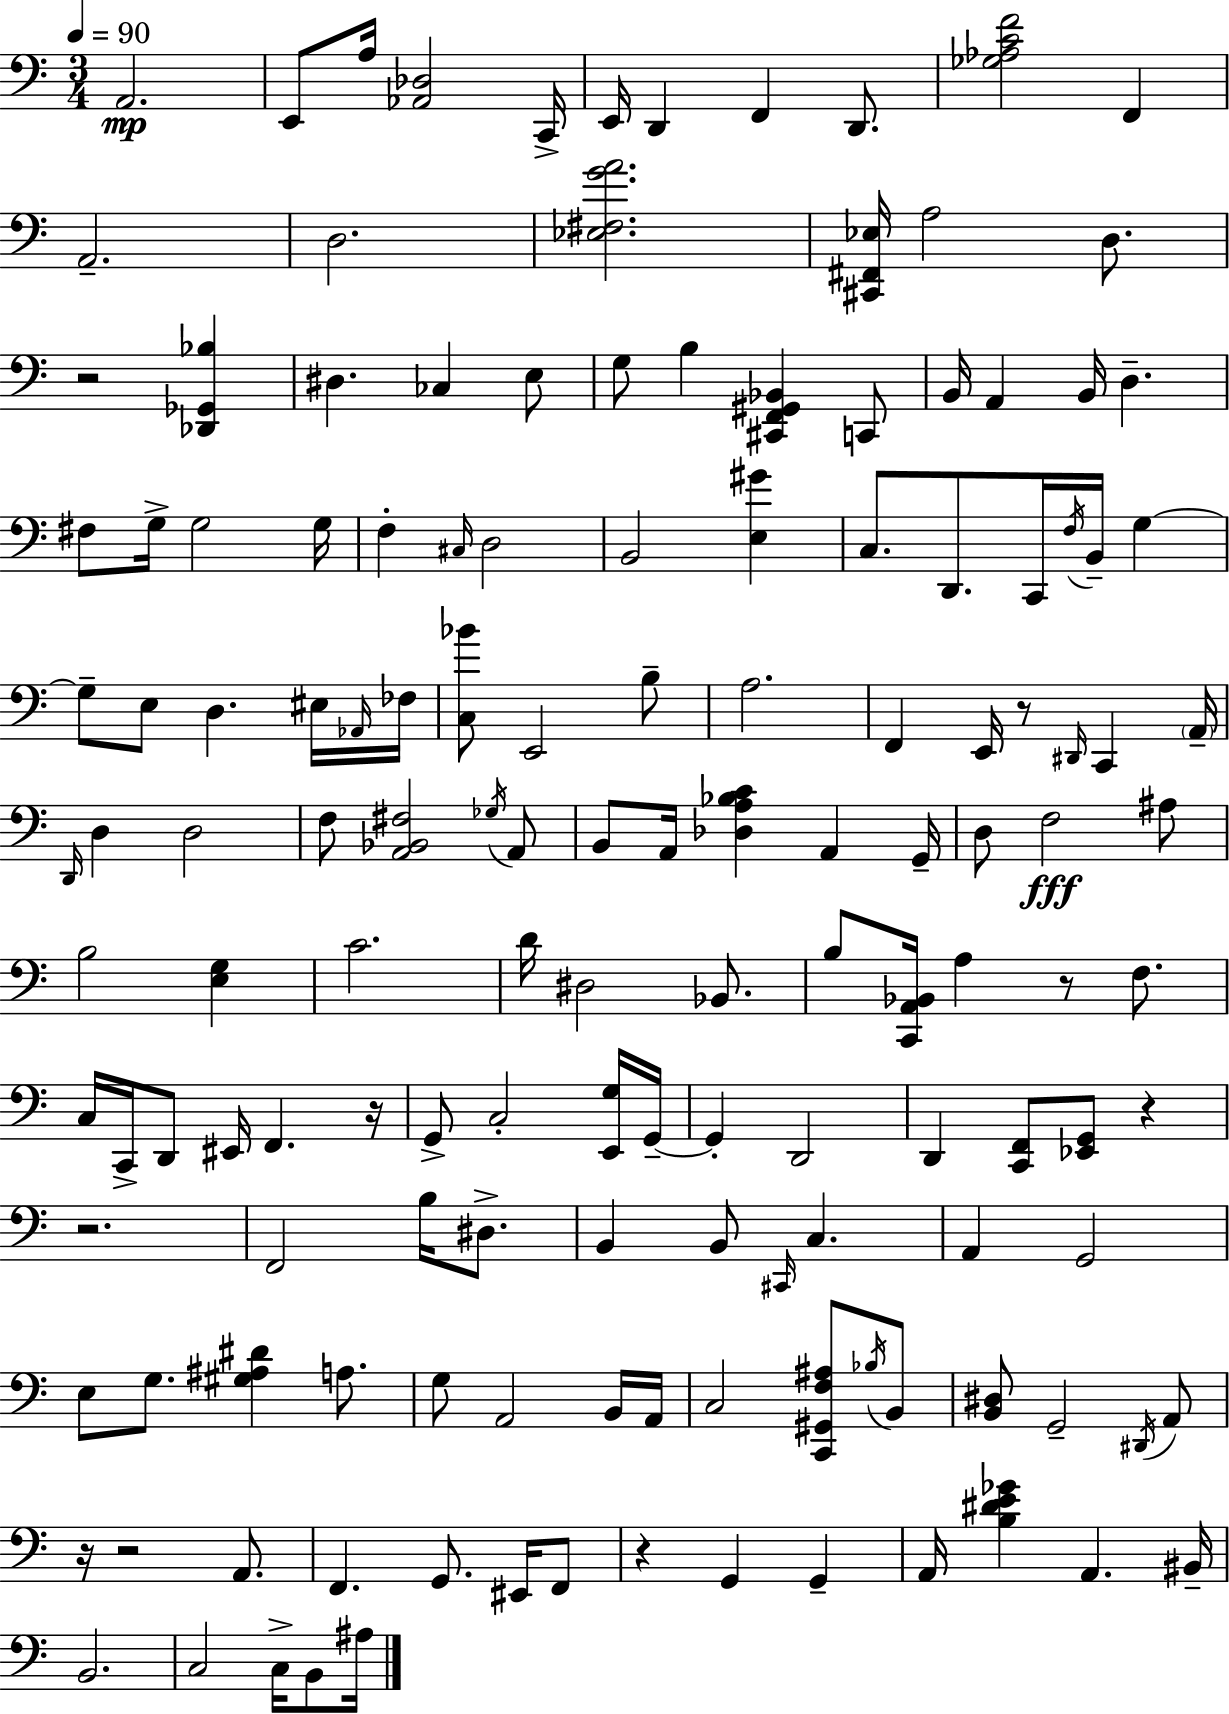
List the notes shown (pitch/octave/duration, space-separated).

A2/h. E2/e A3/s [Ab2,Db3]/h C2/s E2/s D2/q F2/q D2/e. [Gb3,Ab3,C4,F4]/h F2/q A2/h. D3/h. [Eb3,F#3,G4,A4]/h. [C#2,F#2,Eb3]/s A3/h D3/e. R/h [Db2,Gb2,Bb3]/q D#3/q. Cb3/q E3/e G3/e B3/q [C#2,F2,G#2,Bb2]/q C2/e B2/s A2/q B2/s D3/q. F#3/e G3/s G3/h G3/s F3/q {C#3/s} D3/h B2/h [E3,G#4]/q C3/e. D2/e. C2/s {F3/s} B2/s G3/q G3/e E3/e D3/q. E#3/s {Ab2/s} Fb3/s [C3,Bb4]/e E2/h B3/e A3/h. F2/q E2/s R/e {D#2/s} C2/q A2/s {D2/s} D3/q D3/h F3/e [A2,Bb2,F#3]/h {Gb3/s} A2/e B2/e A2/s [Db3,A3,Bb3,C4]/q A2/q G2/s D3/e F3/h A#3/e B3/h [E3,G3]/q C4/h. D4/s D#3/h Bb2/e. B3/e [C2,A2,Bb2]/s A3/q R/e F3/e. C3/s C2/s D2/e E#2/s F2/q. R/s G2/e C3/h [E2,G3]/s G2/s G2/q D2/h D2/q [C2,F2]/e [Eb2,G2]/e R/q R/h. F2/h B3/s D#3/e. B2/q B2/e {C#2/s} C3/q. A2/q G2/h E3/e G3/e. [G#3,A#3,D#4]/q A3/e. G3/e A2/h B2/s A2/s C3/h [C2,G#2,F3,A#3]/e {Bb3/s} B2/e [B2,D#3]/e G2/h {D#2/s} A2/e R/s R/h A2/e. F2/q. G2/e. E#2/s F2/e R/q G2/q G2/q A2/s [B3,D#4,E4,Gb4]/q A2/q. B#2/s B2/h. C3/h C3/s B2/e A#3/s